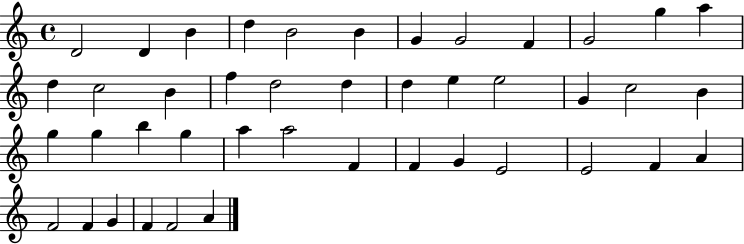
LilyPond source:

{
  \clef treble
  \time 4/4
  \defaultTimeSignature
  \key c \major
  d'2 d'4 b'4 | d''4 b'2 b'4 | g'4 g'2 f'4 | g'2 g''4 a''4 | \break d''4 c''2 b'4 | f''4 d''2 d''4 | d''4 e''4 e''2 | g'4 c''2 b'4 | \break g''4 g''4 b''4 g''4 | a''4 a''2 f'4 | f'4 g'4 e'2 | e'2 f'4 a'4 | \break f'2 f'4 g'4 | f'4 f'2 a'4 | \bar "|."
}